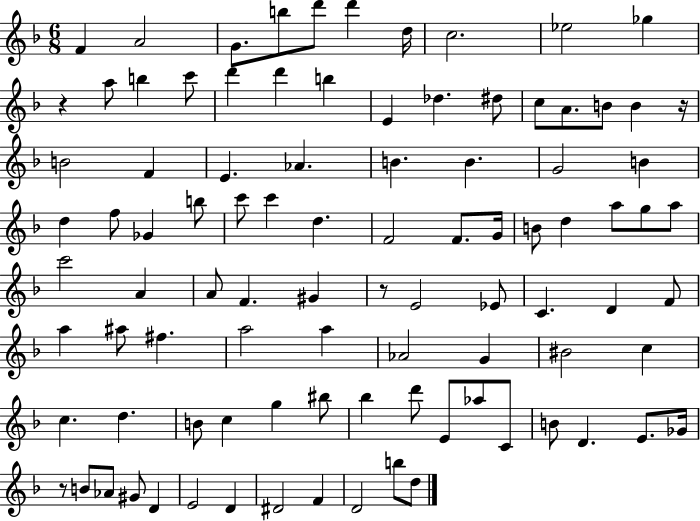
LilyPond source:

{
  \clef treble
  \numericTimeSignature
  \time 6/8
  \key f \major
  f'4 a'2 | g'8. b''8 d'''8 d'''4 d''16 | c''2. | ees''2 ges''4 | \break r4 a''8 b''4 c'''8 | d'''4 d'''4 b''4 | e'4 des''4. dis''8 | c''8 a'8. b'8 b'4 r16 | \break b'2 f'4 | e'4. aes'4. | b'4. b'4. | g'2 b'4 | \break d''4 f''8 ges'4 b''8 | c'''8 c'''4 d''4. | f'2 f'8. g'16 | b'8 d''4 a''8 g''8 a''8 | \break c'''2 a'4 | a'8 f'4. gis'4 | r8 e'2 ees'8 | c'4. d'4 f'8 | \break a''4 ais''8 fis''4. | a''2 a''4 | aes'2 g'4 | bis'2 c''4 | \break c''4. d''4. | b'8 c''4 g''4 bis''8 | bes''4 d'''8 e'8 aes''8 c'8 | b'8 d'4. e'8. ges'16 | \break r8 b'8 aes'8 gis'8 d'4 | e'2 d'4 | dis'2 f'4 | d'2 b''8 d''8 | \break \bar "|."
}